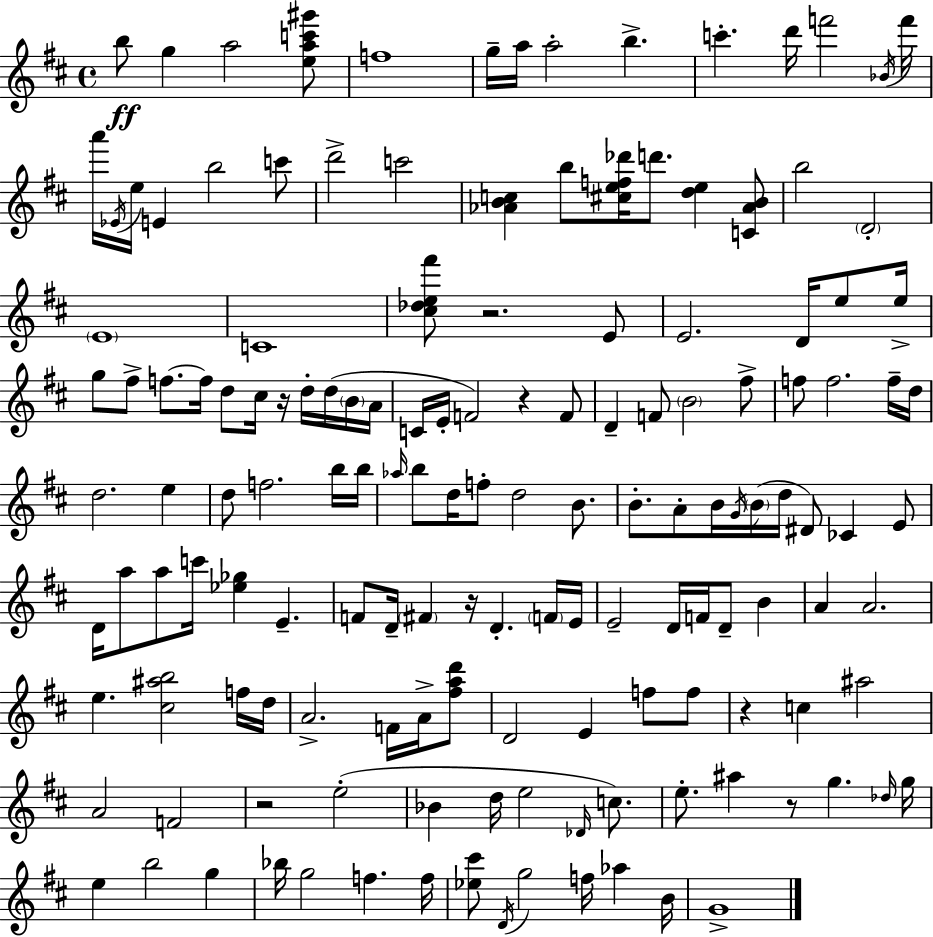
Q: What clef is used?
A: treble